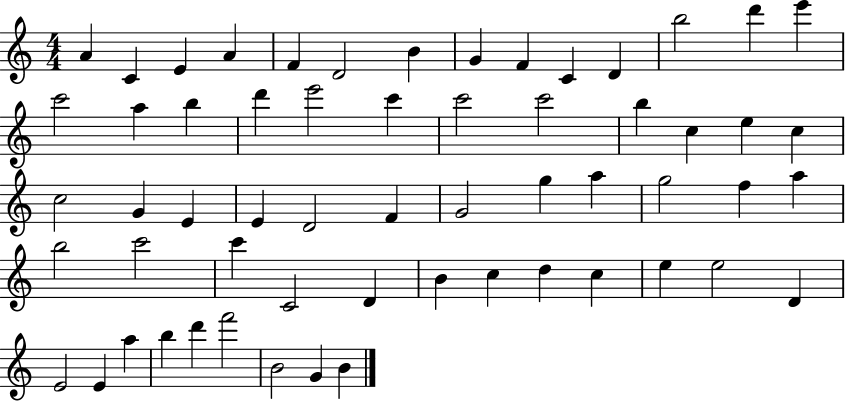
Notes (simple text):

A4/q C4/q E4/q A4/q F4/q D4/h B4/q G4/q F4/q C4/q D4/q B5/h D6/q E6/q C6/h A5/q B5/q D6/q E6/h C6/q C6/h C6/h B5/q C5/q E5/q C5/q C5/h G4/q E4/q E4/q D4/h F4/q G4/h G5/q A5/q G5/h F5/q A5/q B5/h C6/h C6/q C4/h D4/q B4/q C5/q D5/q C5/q E5/q E5/h D4/q E4/h E4/q A5/q B5/q D6/q F6/h B4/h G4/q B4/q